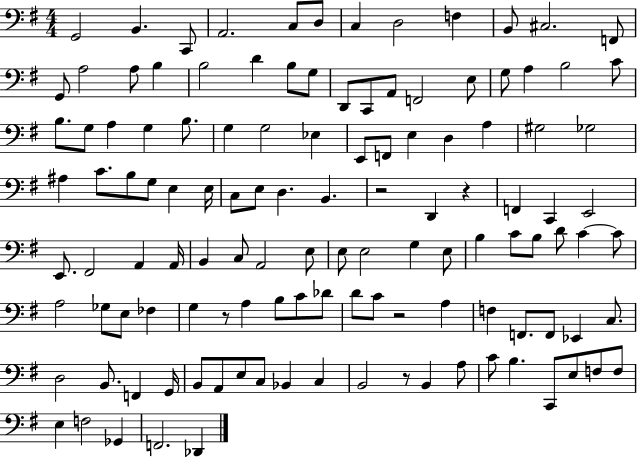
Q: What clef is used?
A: bass